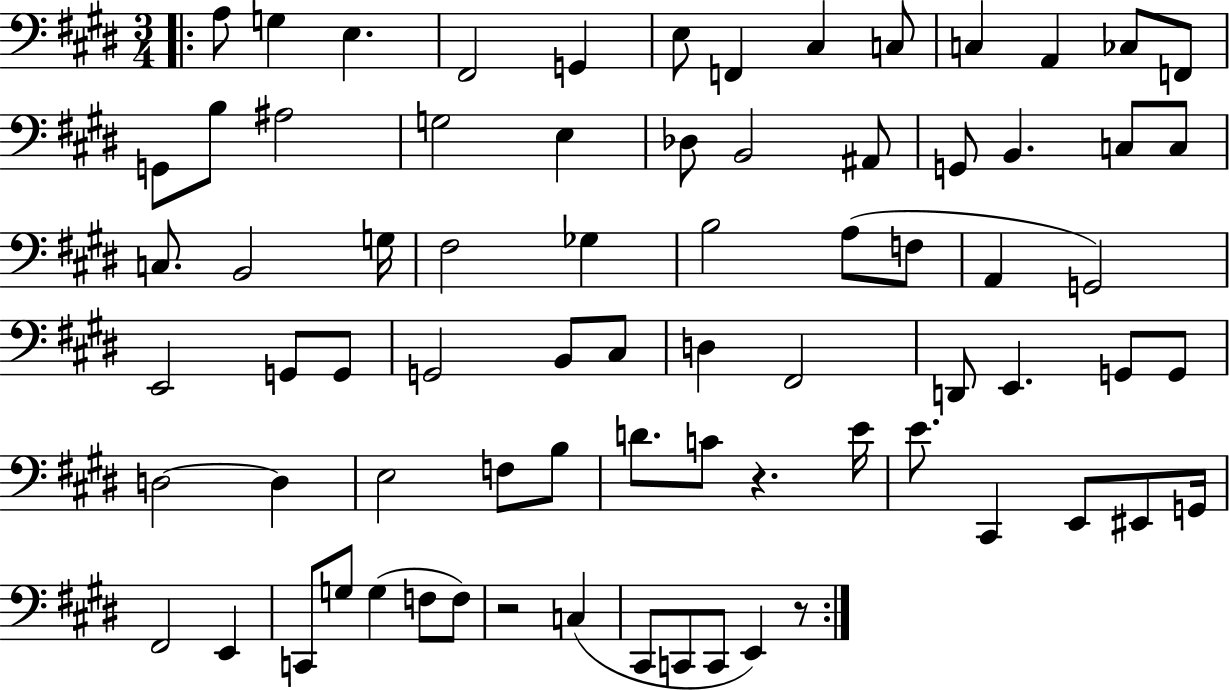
A3/e G3/q E3/q. F#2/h G2/q E3/e F2/q C#3/q C3/e C3/q A2/q Cb3/e F2/e G2/e B3/e A#3/h G3/h E3/q Db3/e B2/h A#2/e G2/e B2/q. C3/e C3/e C3/e. B2/h G3/s F#3/h Gb3/q B3/h A3/e F3/e A2/q G2/h E2/h G2/e G2/e G2/h B2/e C#3/e D3/q F#2/h D2/e E2/q. G2/e G2/e D3/h D3/q E3/h F3/e B3/e D4/e. C4/e R/q. E4/s E4/e. C#2/q E2/e E#2/e G2/s F#2/h E2/q C2/e G3/e G3/q F3/e F3/e R/h C3/q C#2/e C2/e C2/e E2/q R/e